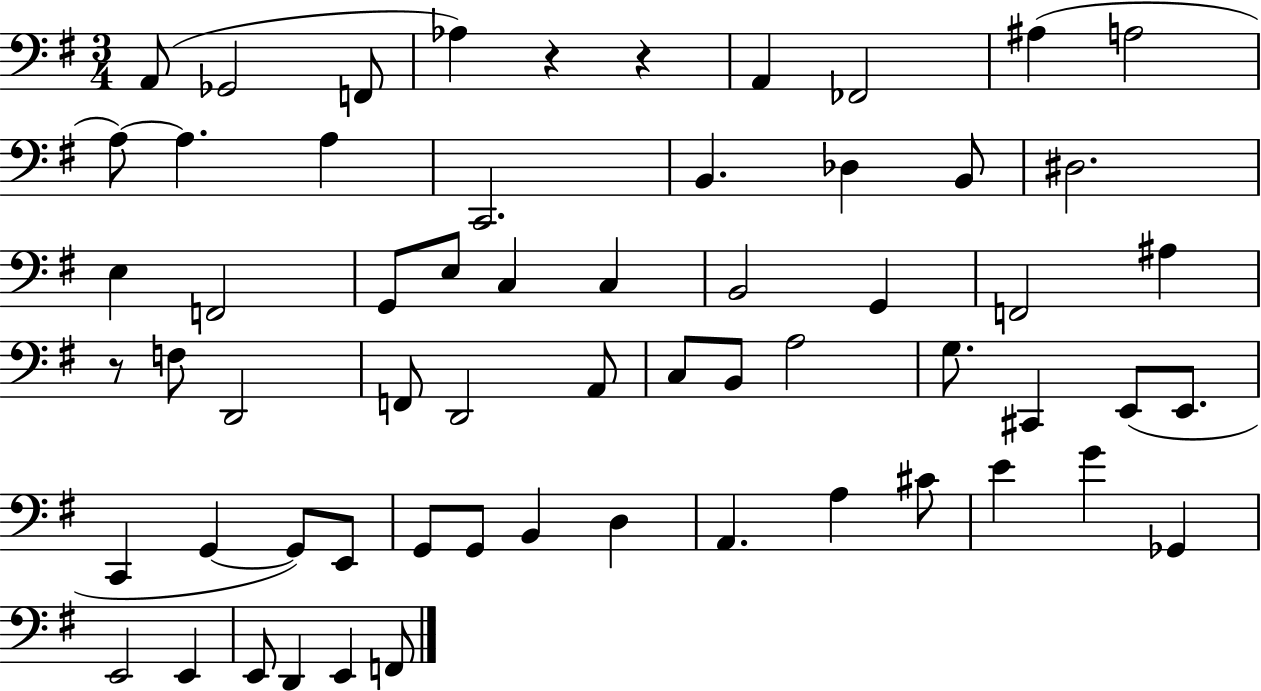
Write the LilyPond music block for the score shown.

{
  \clef bass
  \numericTimeSignature
  \time 3/4
  \key g \major
  a,8( ges,2 f,8 | aes4) r4 r4 | a,4 fes,2 | ais4( a2 | \break a8~) a4. a4 | c,2. | b,4. des4 b,8 | dis2. | \break e4 f,2 | g,8 e8 c4 c4 | b,2 g,4 | f,2 ais4 | \break r8 f8 d,2 | f,8 d,2 a,8 | c8 b,8 a2 | g8. cis,4 e,8( e,8. | \break c,4 g,4~ g,8) e,8 | g,8 g,8 b,4 d4 | a,4. a4 cis'8 | e'4 g'4 ges,4 | \break e,2 e,4 | e,8 d,4 e,4 f,8 | \bar "|."
}